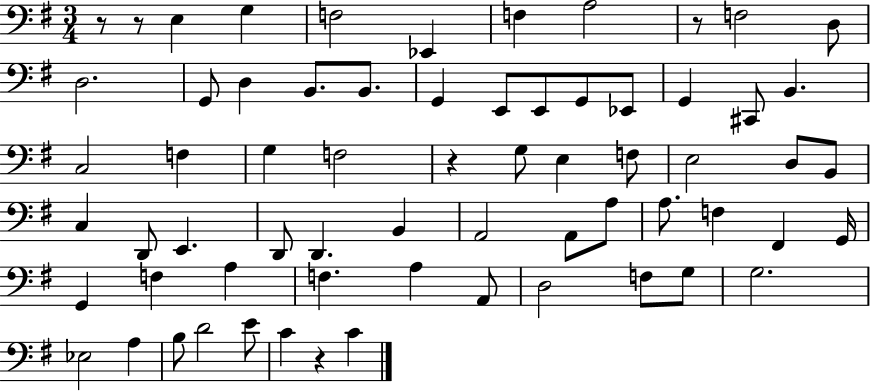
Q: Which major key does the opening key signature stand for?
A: G major